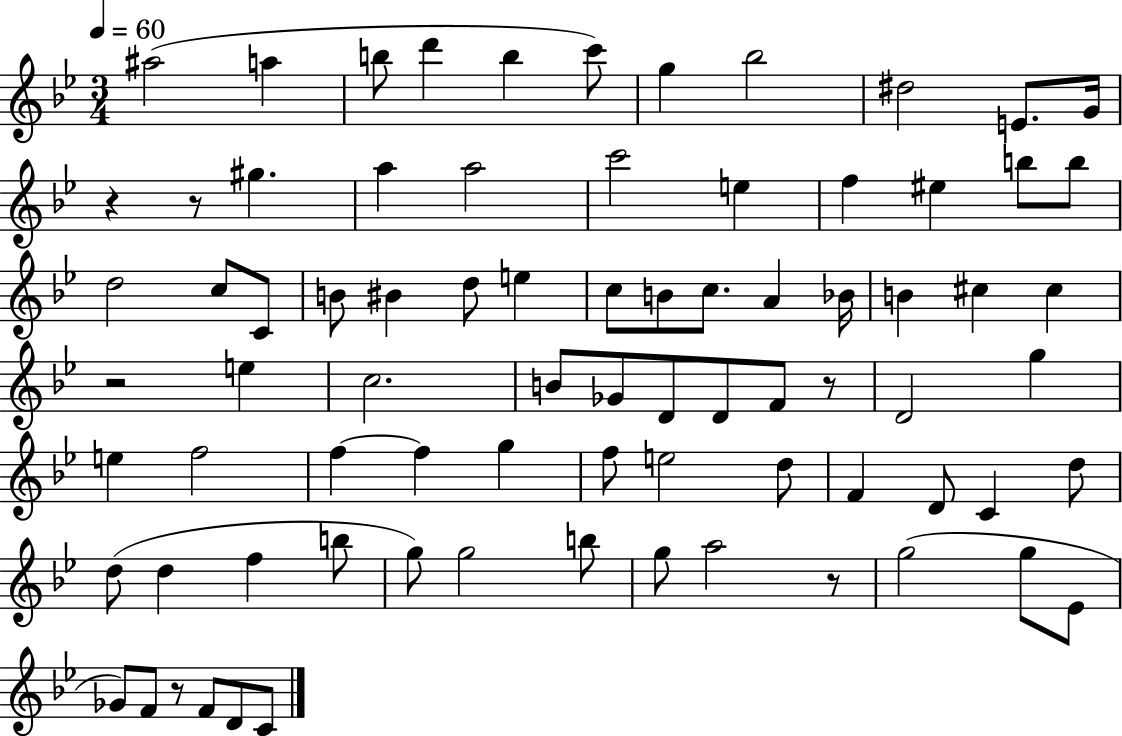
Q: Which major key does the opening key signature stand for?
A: Bb major